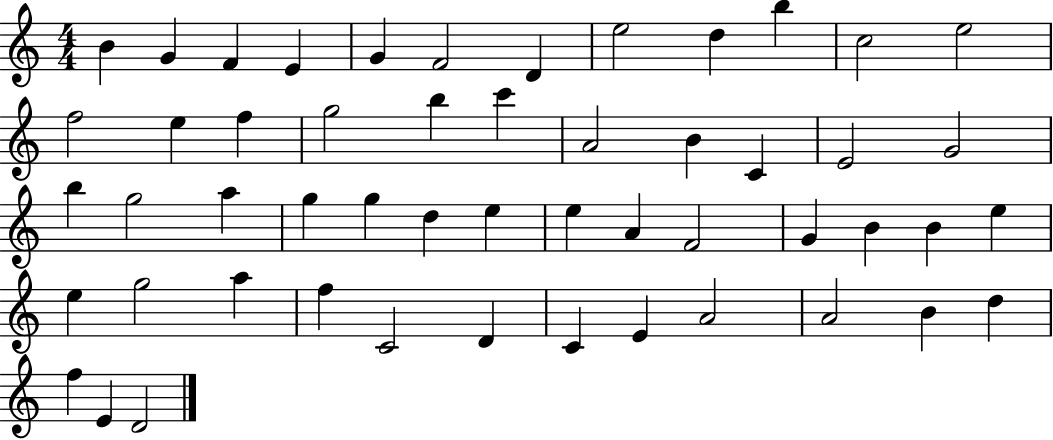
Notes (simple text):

B4/q G4/q F4/q E4/q G4/q F4/h D4/q E5/h D5/q B5/q C5/h E5/h F5/h E5/q F5/q G5/h B5/q C6/q A4/h B4/q C4/q E4/h G4/h B5/q G5/h A5/q G5/q G5/q D5/q E5/q E5/q A4/q F4/h G4/q B4/q B4/q E5/q E5/q G5/h A5/q F5/q C4/h D4/q C4/q E4/q A4/h A4/h B4/q D5/q F5/q E4/q D4/h